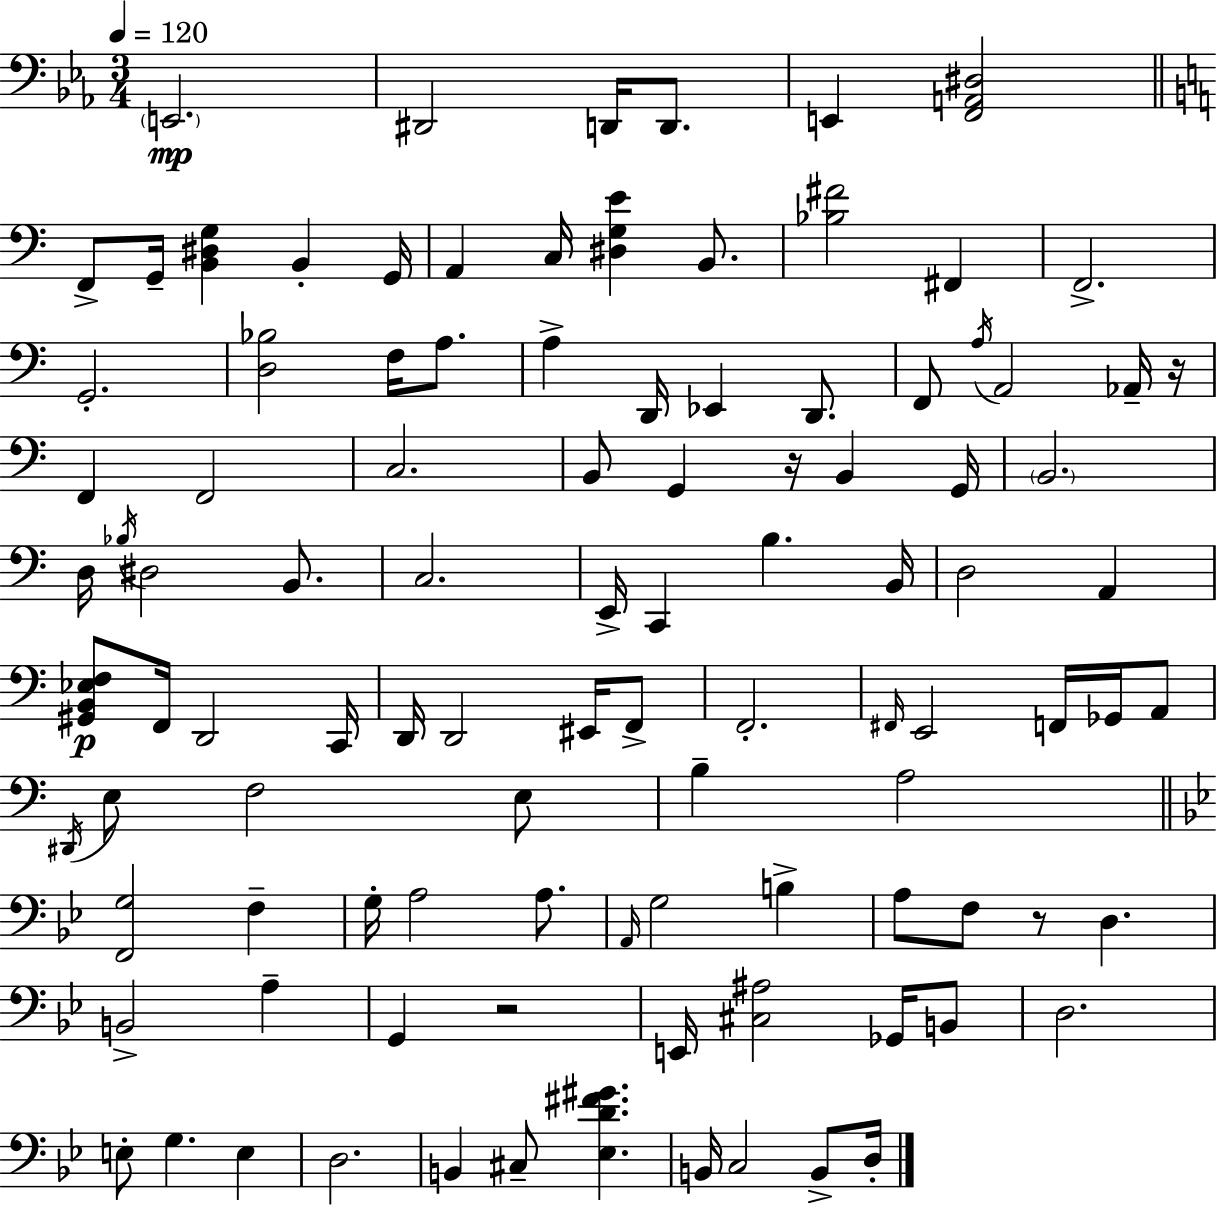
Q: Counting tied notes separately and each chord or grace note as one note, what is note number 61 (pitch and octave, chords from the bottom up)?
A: F2